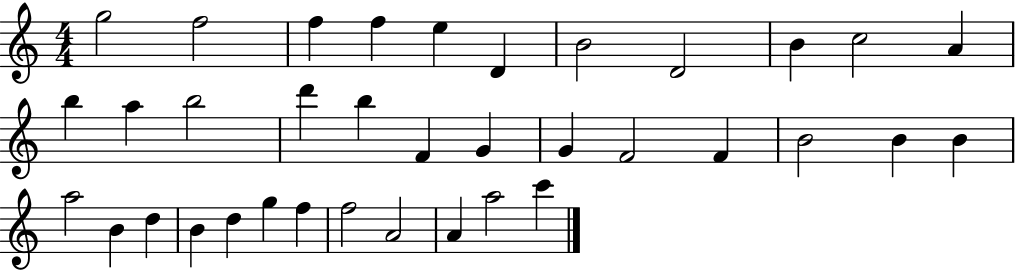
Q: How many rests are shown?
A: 0